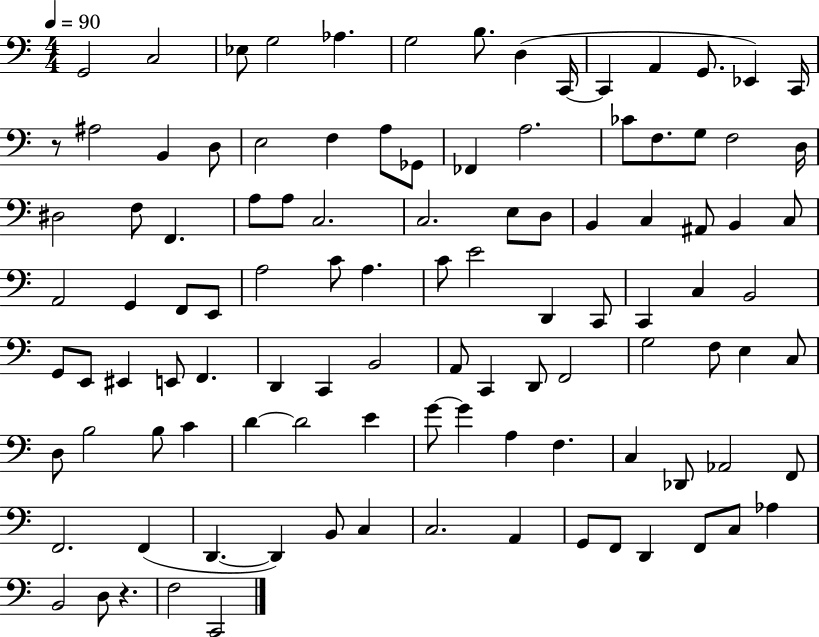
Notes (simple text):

G2/h C3/h Eb3/e G3/h Ab3/q. G3/h B3/e. D3/q C2/s C2/q A2/q G2/e. Eb2/q C2/s R/e A#3/h B2/q D3/e E3/h F3/q A3/e Gb2/e Fb2/q A3/h. Cb4/e F3/e. G3/e F3/h D3/s D#3/h F3/e F2/q. A3/e A3/e C3/h. C3/h. E3/e D3/e B2/q C3/q A#2/e B2/q C3/e A2/h G2/q F2/e E2/e A3/h C4/e A3/q. C4/e E4/h D2/q C2/e C2/q C3/q B2/h G2/e E2/e E#2/q E2/e F2/q. D2/q C2/q B2/h A2/e C2/q D2/e F2/h G3/h F3/e E3/q C3/e D3/e B3/h B3/e C4/q D4/q D4/h E4/q G4/e G4/q A3/q F3/q. C3/q Db2/e Ab2/h F2/e F2/h. F2/q D2/q. D2/q B2/e C3/q C3/h. A2/q G2/e F2/e D2/q F2/e C3/e Ab3/q B2/h D3/e R/q. F3/h C2/h